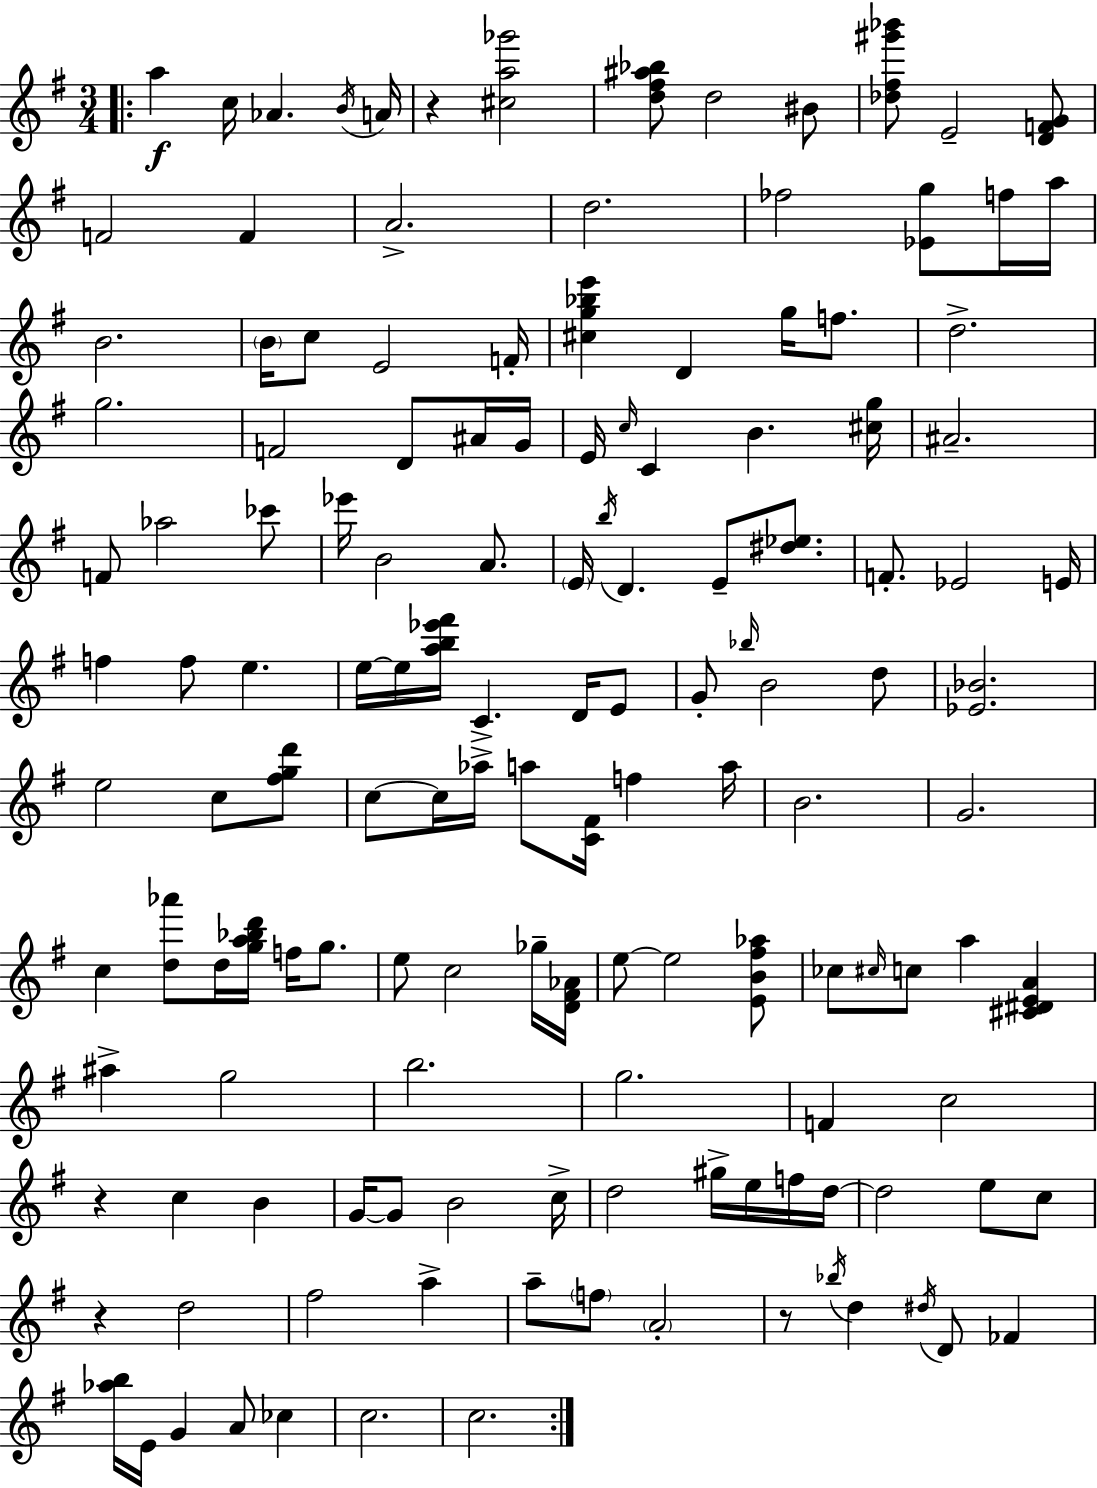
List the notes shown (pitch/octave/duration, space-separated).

A5/q C5/s Ab4/q. {B4/s} A4/s R/q [C#5,A5,Gb6]/h [D5,F#5,A#5,Bb5]/e D5/h B#4/e [Db5,F#5,G#6,Bb6]/e E4/h [D4,F4,G4]/e F4/h F4/q A4/h. D5/h. Fb5/h [Eb4,G5]/e F5/s A5/s B4/h. B4/s C5/e E4/h F4/s [C#5,G5,Bb5,E6]/q D4/q G5/s F5/e. D5/h. G5/h. F4/h D4/e A#4/s G4/s E4/s {C5/s} C4/q B4/q. [C#5,G5]/s A#4/h. F4/e Ab5/h Cb6/e Eb6/s B4/h A4/e. E4/s {B5/s} D4/q. E4/e [D#5,Eb5]/e. F4/e. Eb4/h E4/s F5/q F5/e E5/q. E5/s E5/s [A5,B5,Eb6,F#6]/s C4/q. D4/s E4/e G4/e {Bb5/s} B4/h D5/e [Eb4,Bb4]/h. E5/h C5/e [F#5,G5,D6]/e C5/e C5/s Ab5/s A5/e [C4,F#4]/s F5/q A5/s B4/h. G4/h. C5/q [D5,Ab6]/e D5/s [G5,A5,Bb5,D6]/s F5/s G5/e. E5/e C5/h Gb5/s [D4,F#4,Ab4]/s E5/e E5/h [E4,B4,F#5,Ab5]/e Cb5/e {C#5/s} C5/e A5/q [C#4,D#4,E4,A4]/q A#5/q G5/h B5/h. G5/h. F4/q C5/h R/q C5/q B4/q G4/s G4/e B4/h C5/s D5/h G#5/s E5/s F5/s D5/s D5/h E5/e C5/e R/q D5/h F#5/h A5/q A5/e F5/e A4/h R/e {Bb5/s} D5/q {D#5/s} D4/e Fb4/q [Ab5,B5]/s E4/s G4/q A4/e Cb5/q C5/h. C5/h.